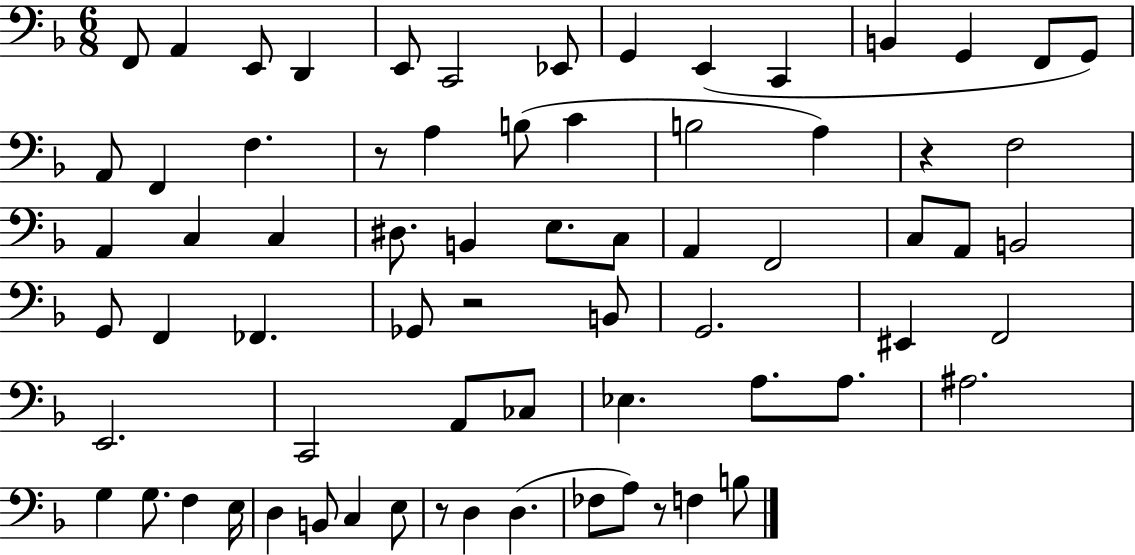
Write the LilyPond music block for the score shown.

{
  \clef bass
  \numericTimeSignature
  \time 6/8
  \key f \major
  f,8 a,4 e,8 d,4 | e,8 c,2 ees,8 | g,4 e,4( c,4 | b,4 g,4 f,8 g,8) | \break a,8 f,4 f4. | r8 a4 b8( c'4 | b2 a4) | r4 f2 | \break a,4 c4 c4 | dis8. b,4 e8. c8 | a,4 f,2 | c8 a,8 b,2 | \break g,8 f,4 fes,4. | ges,8 r2 b,8 | g,2. | eis,4 f,2 | \break e,2. | c,2 a,8 ces8 | ees4. a8. a8. | ais2. | \break g4 g8. f4 e16 | d4 b,8 c4 e8 | r8 d4 d4.( | fes8 a8) r8 f4 b8 | \break \bar "|."
}